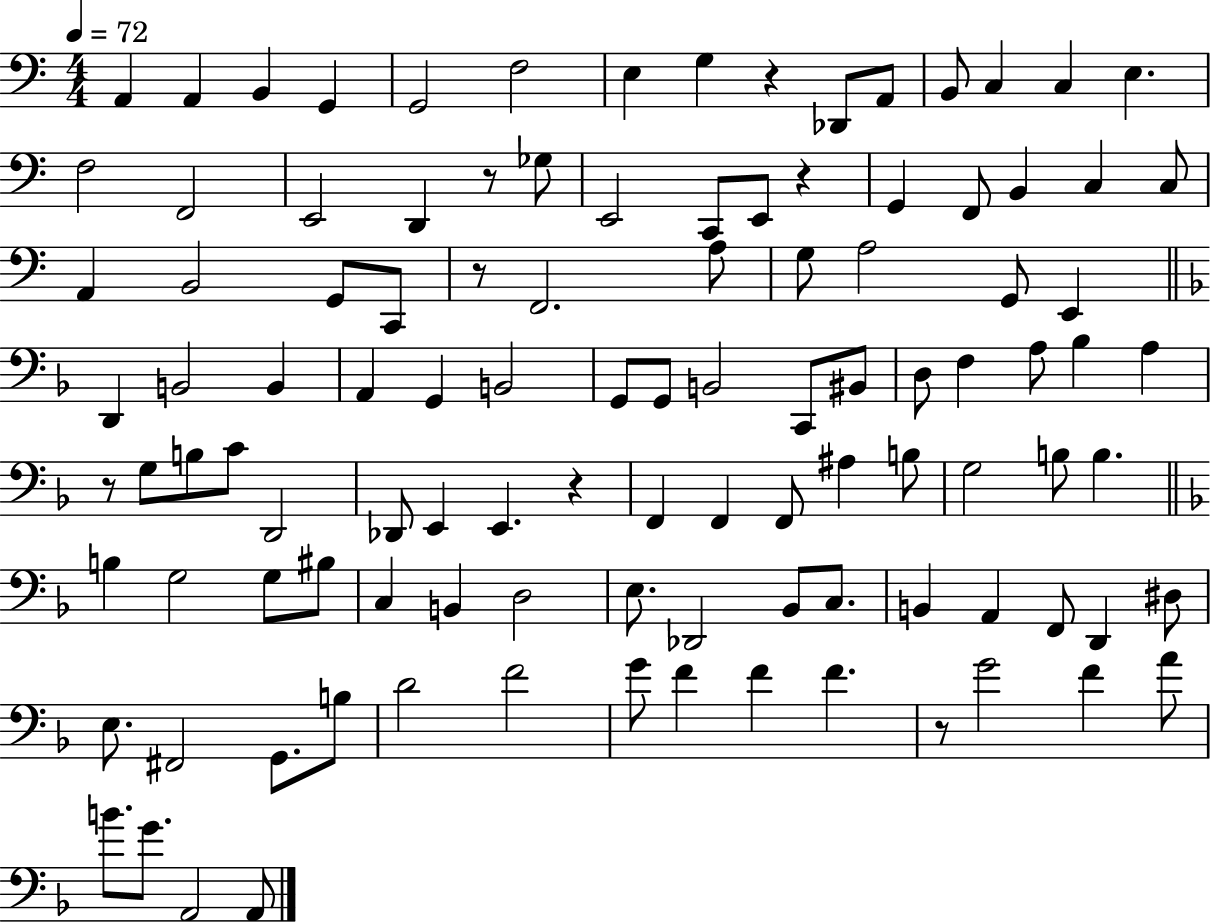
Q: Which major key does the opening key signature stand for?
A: C major